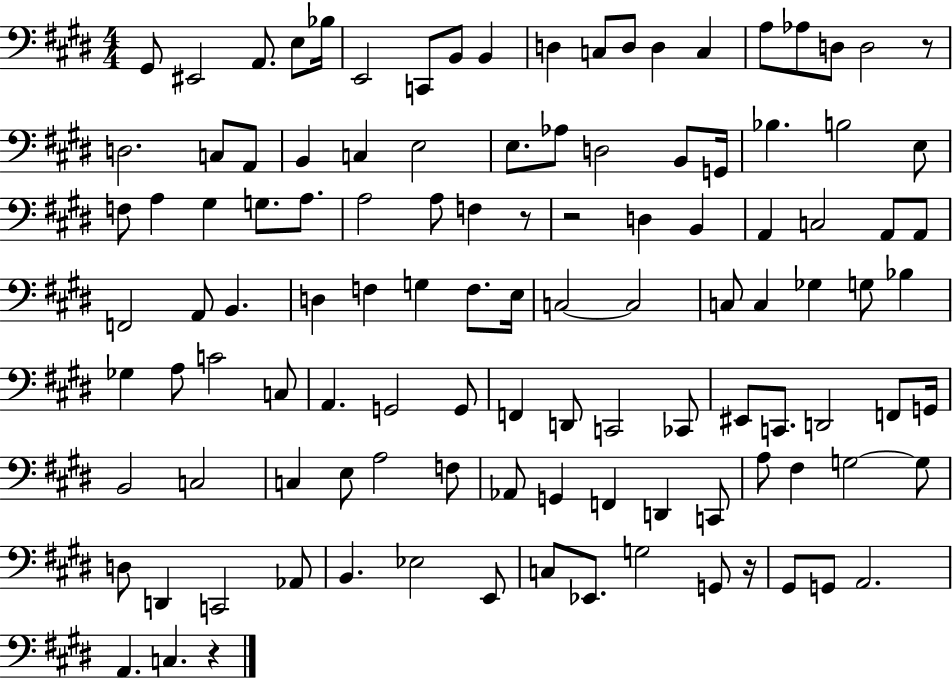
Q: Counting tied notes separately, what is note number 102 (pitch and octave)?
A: G3